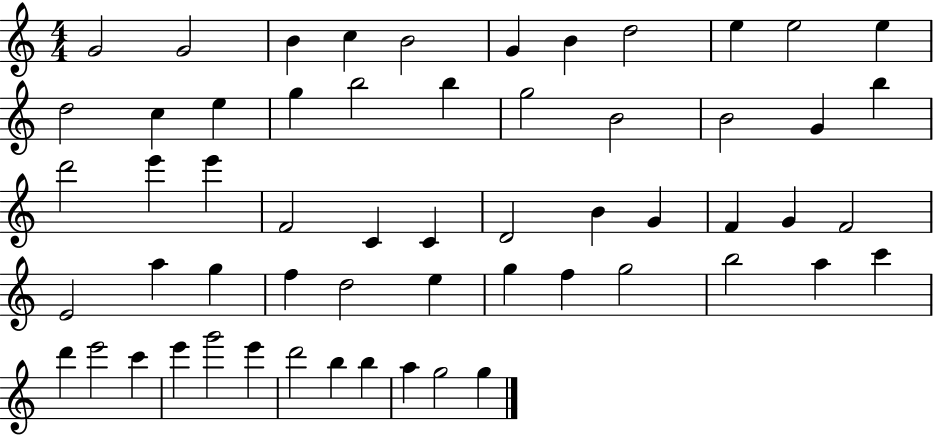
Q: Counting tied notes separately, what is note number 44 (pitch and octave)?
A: B5